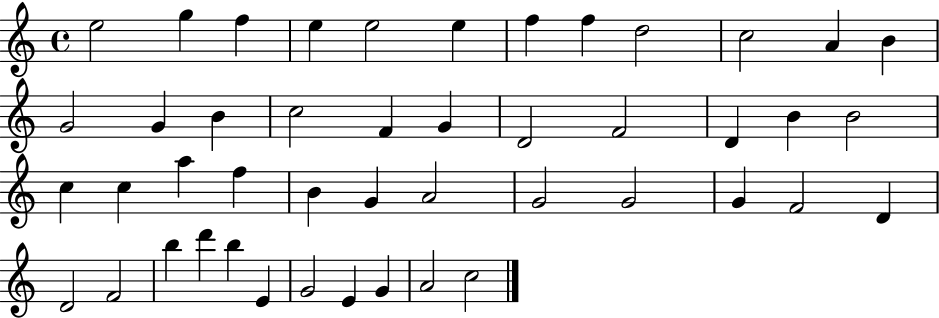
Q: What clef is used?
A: treble